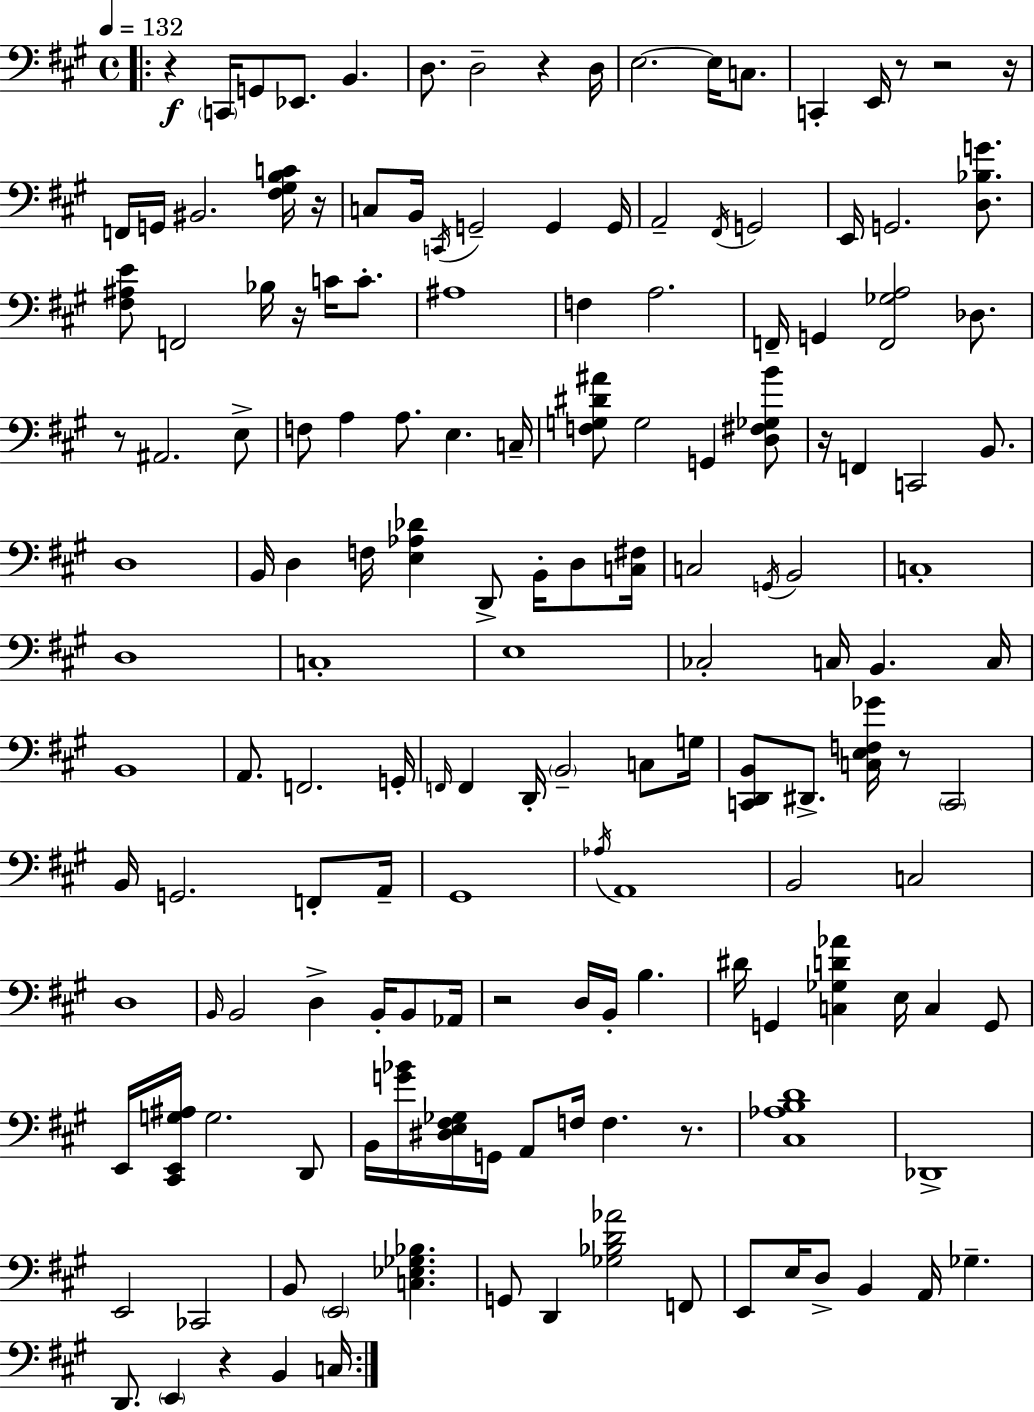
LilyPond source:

{
  \clef bass
  \time 4/4
  \defaultTimeSignature
  \key a \major
  \tempo 4 = 132
  \repeat volta 2 { \bar ".|:" r4\f \parenthesize c,16 g,8 ees,8. b,4. | d8. d2-- r4 d16 | e2.~ e16 c8. | c,4-. e,16 r8 r2 r16 | \break f,16 g,16 bis,2. <fis gis b c'>16 r16 | c8 b,16 \acciaccatura { c,16 } g,2-- g,4 g,16 | a,2-- \acciaccatura { fis,16 } g,2 | e,16 g,2. <d bes g'>8. | \break <fis ais e'>8 f,2 bes16 r16 c'16 c'8.-. | ais1 | f4 a2. | f,16-- g,4 <f, ges a>2 des8. | \break r8 ais,2. e8-> | f8 a4 a8. e4. c16-- | <f g dis' ais'>8 g2 g,4 <d fis ges b'>8 | r16 f,4 c,2 b,8. | \break d1 | b,16 d4 f16 <e aes des'>4 d,8-> b,16-. d8 <c fis>16 | c2 \acciaccatura { g,16 } b,2 | c1-. | \break d1 | c1-. | e1 | ces2-. c16 b,4. c16 | \break b,1 | a,8. f,2. g,16-. | \grace { f,16 } f,4 d,16-. \parenthesize b,2-- c8 g16 | <c, d, b,>8 dis,8.-> <c e f ges'>16 r8 \parenthesize c,2 | \break b,16 g,2. f,8-. a,16-- | gis,1 | \acciaccatura { aes16 } a,1 | b,2 c2 | \break d1 | \grace { b,16 } b,2 d4-> b,16-. b,8 aes,16 | r2 d16 b,16-. b4. | dis'16 g,4 <c ges d' aes'>4 e16 c4 g,8 | \break e,16 <cis, e, g ais>16 g2. d,8 | b,16 <g' bes'>16 <dis e fis ges>16 g,16 a,8 f16 f4. r8. | <cis aes b d'>1 | des,1-> | \break e,2 ces,2 | b,8 \parenthesize e,2 <c ees ges bes>4. | g,8 d,4 <ges bes d' aes'>2 f,8 | e,8 e16 d8-> b,4 a,16 ges4.-- | \break d,8. \parenthesize e,4 r4 b,4 c16 | }
}